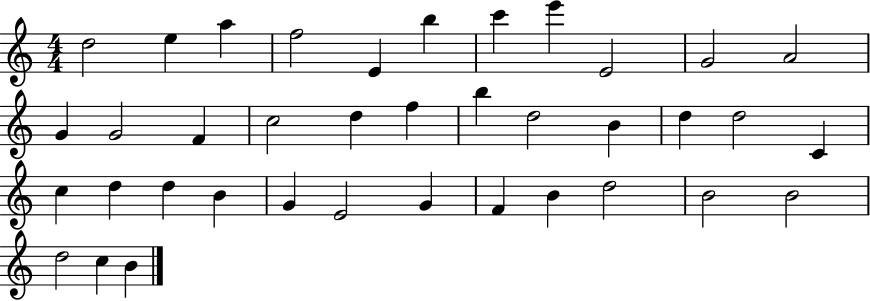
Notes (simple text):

D5/h E5/q A5/q F5/h E4/q B5/q C6/q E6/q E4/h G4/h A4/h G4/q G4/h F4/q C5/h D5/q F5/q B5/q D5/h B4/q D5/q D5/h C4/q C5/q D5/q D5/q B4/q G4/q E4/h G4/q F4/q B4/q D5/h B4/h B4/h D5/h C5/q B4/q